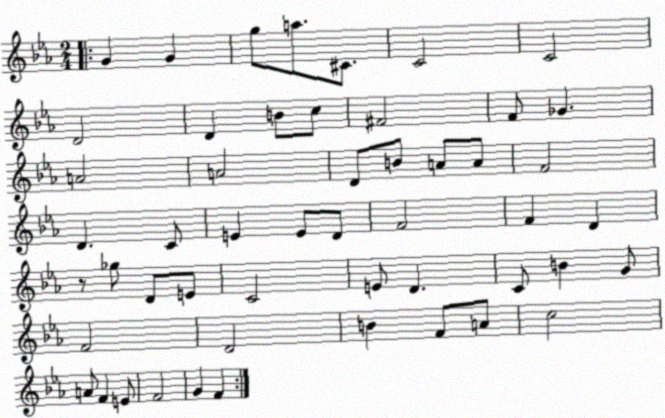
X:1
T:
M:2/4
L:1/8
K:Eb
|: G2 G2 | g =a3/2 ^C3/2 | C4 | C4 |
D4 | D2 =B c | ^F4 | F _G3 |
=A4 | =A4 | D =B =A =A | F4 |
D3 C | =E2 =E D | F4 | F2 D2 |
z _g D =E | C4 | =E D3 | C =B2 G |
F4 | D4 | =B2 F =A | c4 |
=A F2 =E | F4 | G2 F2 :|